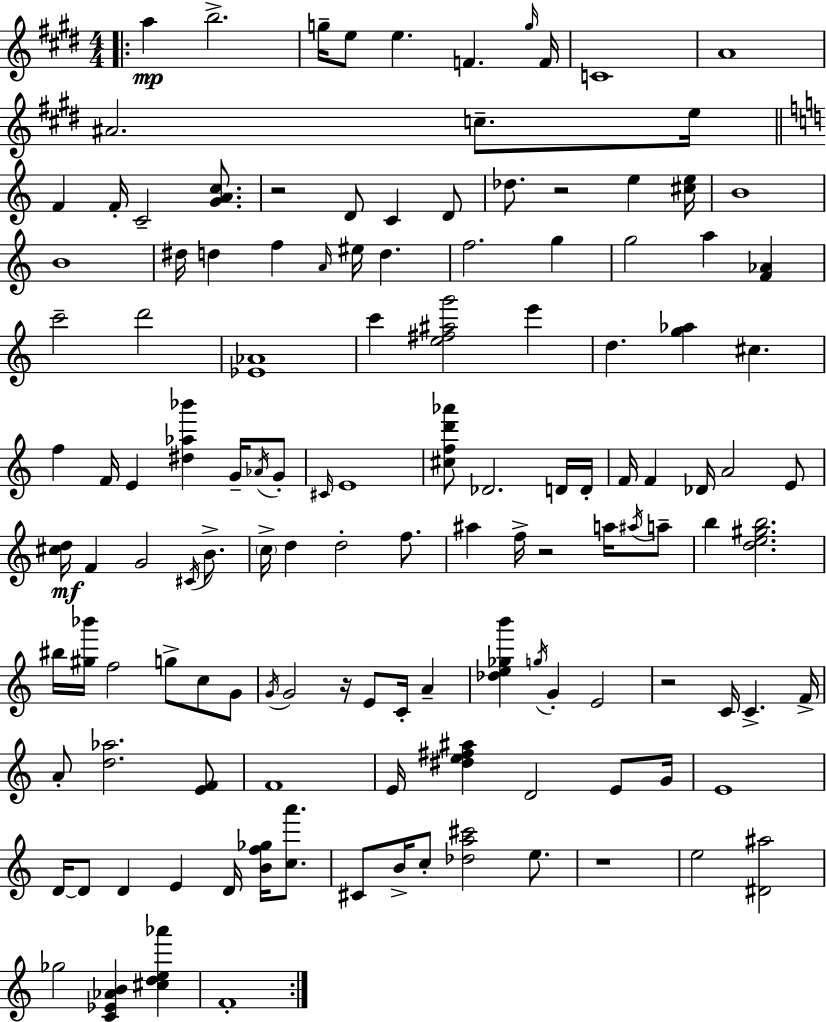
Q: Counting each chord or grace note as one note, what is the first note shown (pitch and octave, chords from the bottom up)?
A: A5